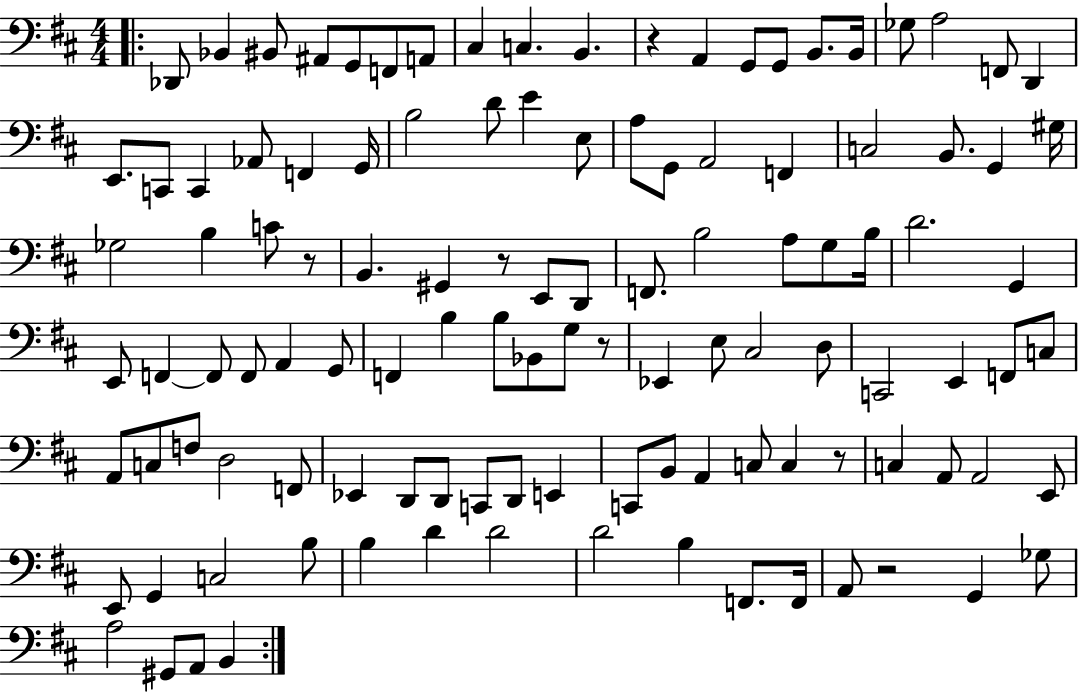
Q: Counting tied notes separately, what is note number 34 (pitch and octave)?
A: C3